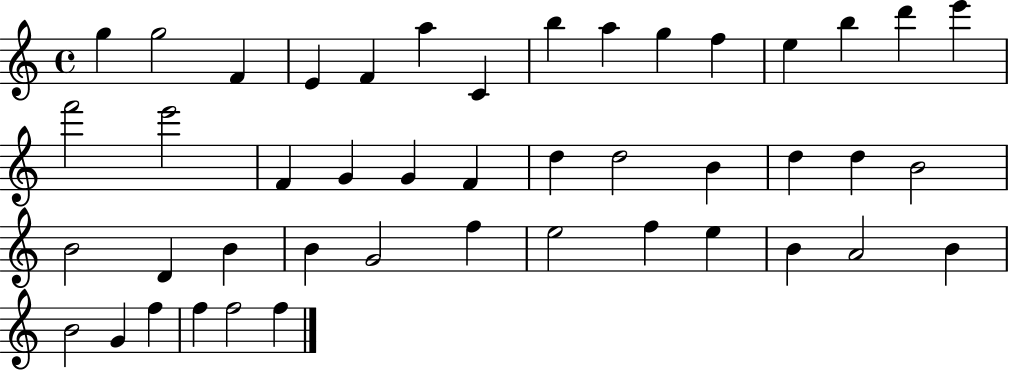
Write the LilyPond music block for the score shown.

{
  \clef treble
  \time 4/4
  \defaultTimeSignature
  \key c \major
  g''4 g''2 f'4 | e'4 f'4 a''4 c'4 | b''4 a''4 g''4 f''4 | e''4 b''4 d'''4 e'''4 | \break f'''2 e'''2 | f'4 g'4 g'4 f'4 | d''4 d''2 b'4 | d''4 d''4 b'2 | \break b'2 d'4 b'4 | b'4 g'2 f''4 | e''2 f''4 e''4 | b'4 a'2 b'4 | \break b'2 g'4 f''4 | f''4 f''2 f''4 | \bar "|."
}